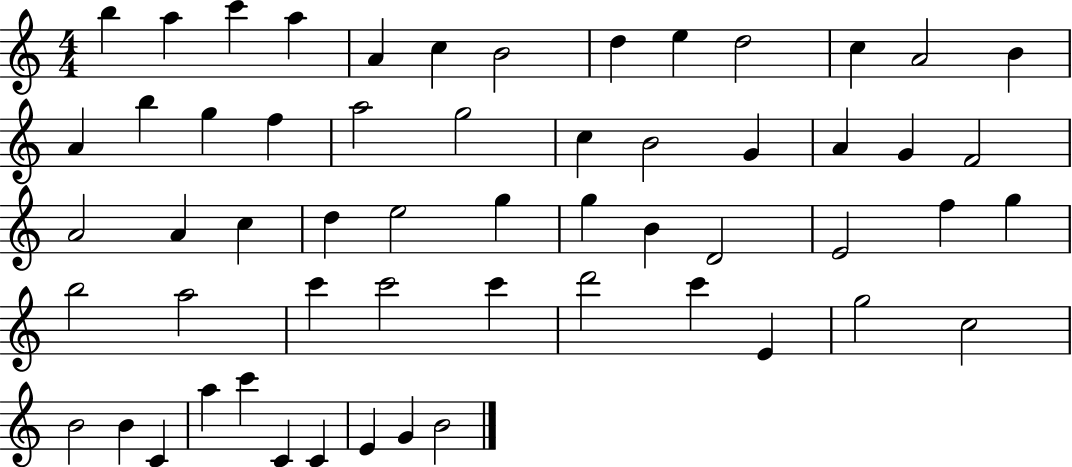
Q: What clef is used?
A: treble